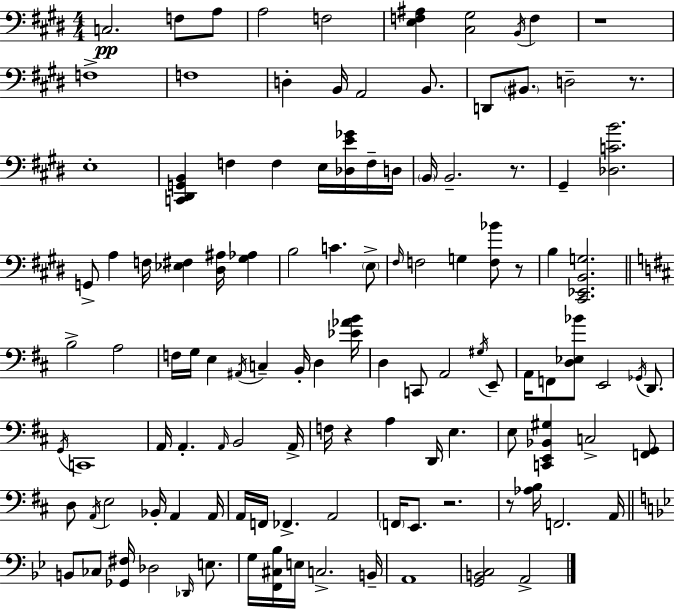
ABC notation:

X:1
T:
M:4/4
L:1/8
K:E clef=bass
!pp!=C,6 =F, A, | A,4 =F,4 | [E,=F,^A,]2 [C,G,]4 {/B,,/2} =F,2 | z8 |
!accent!=F,8 | =F,8 | .=D,2 B,,/2 A,,4 B,,3/2 | =D,, ^B,,3/2 !tenuto!=D,4 z3/2 |
.E,8 | [=C,,D,,=G,,B,,]2 =F,2 =F,2 E,/2 [_D,E_G]/2 !tenuto!=F,/2 =D,/2 | B,,/2 !tenuto!B,,6 z3/2 | !tenuto!G,,2 [_D,=CB]6 |
!accent!=G,, A,2 =F,/2 [_E,^F,]2 [D,^A,]/2 [^G,_A,]2 | B,4 =C3 !accent!E, | {F,/2} =F,4 =G,2 [=F,_B] z | B,2 [C,,_E,,B,,=G,]6 ||
K:Bm clef=bass
!accent!B,4 A,4 | =F,/2 G,/2 E,2 {/^A,,/2} !tenuto!=C,2 .B,,/2 D,2 [_E_AB]/2 | D,2 =C,, A,,4 {/^G,/2} !tenuto!E,, | A,,/2 =F,, [D,_E,_B] =E,,4 {/_G,,/2} D,,3/2 |
{/G,,/2} =C,,8 | A,,/2 .A,,3 {A,,/2} B,,4 !accent!A,,/2 | =F,/2 z2 A,2 D,,/2 E,3 | E, [=C,,E,,_B,,^G,]2 !accent!=C,4 [=F,,=G,,] |
D, {/A,,/2} E,4 ._B,,/2 A,,2 A,,/2 | A,,/2 =F,,/2 !accent!_F,,3 A,,4 | =F,,/2 E,,3/2 z6 | z [_A,B,]/2 =F,,6 =A,,/2 ||
K:Gm clef=bass
=B,, _C, [_G,,^F,]/2 _D,4 {_D,,/2} =E,3/2 | G,/2 [F,,^C,B,]/2 =E,/2 !accent!=C,6 !tenuto!=B,,/2 | A,,8 | [G,,=B,,C,]4 !accent!A,,4 |]